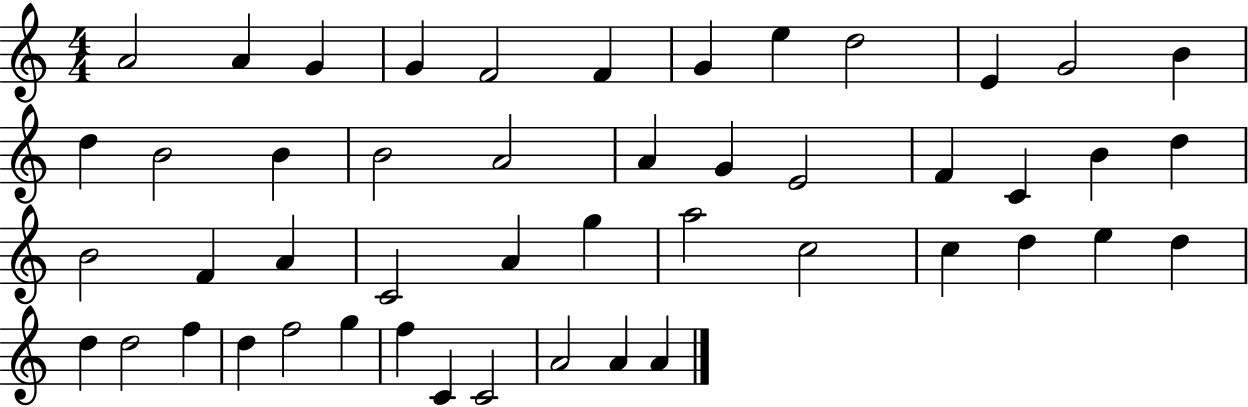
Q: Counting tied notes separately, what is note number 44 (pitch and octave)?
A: C4